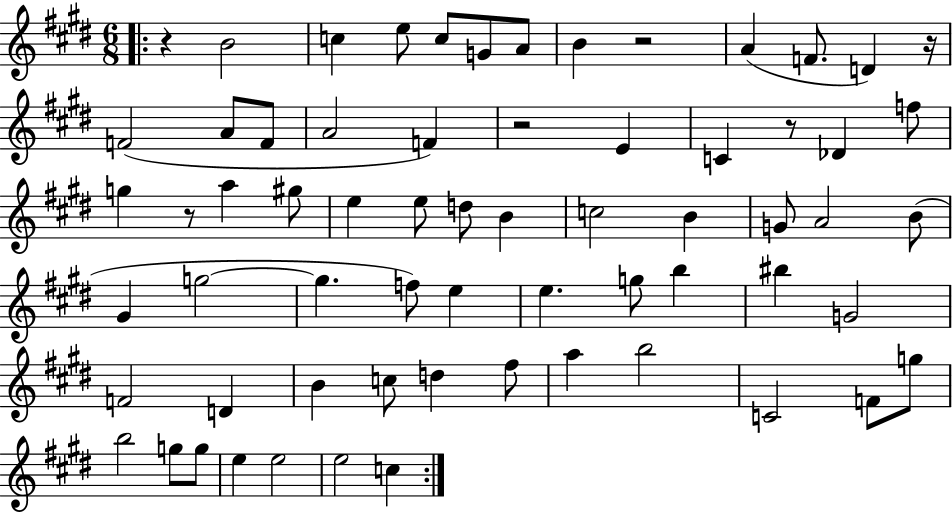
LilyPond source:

{
  \clef treble
  \numericTimeSignature
  \time 6/8
  \key e \major
  \repeat volta 2 { \bar ".|:" r4 b'2 | c''4 e''8 c''8 g'8 a'8 | b'4 r2 | a'4( f'8. d'4) r16 | \break f'2( a'8 f'8 | a'2 f'4) | r2 e'4 | c'4 r8 des'4 f''8 | \break g''4 r8 a''4 gis''8 | e''4 e''8 d''8 b'4 | c''2 b'4 | g'8 a'2 b'8( | \break gis'4 g''2~ | g''4. f''8) e''4 | e''4. g''8 b''4 | bis''4 g'2 | \break f'2 d'4 | b'4 c''8 d''4 fis''8 | a''4 b''2 | c'2 f'8 g''8 | \break b''2 g''8 g''8 | e''4 e''2 | e''2 c''4 | }
}